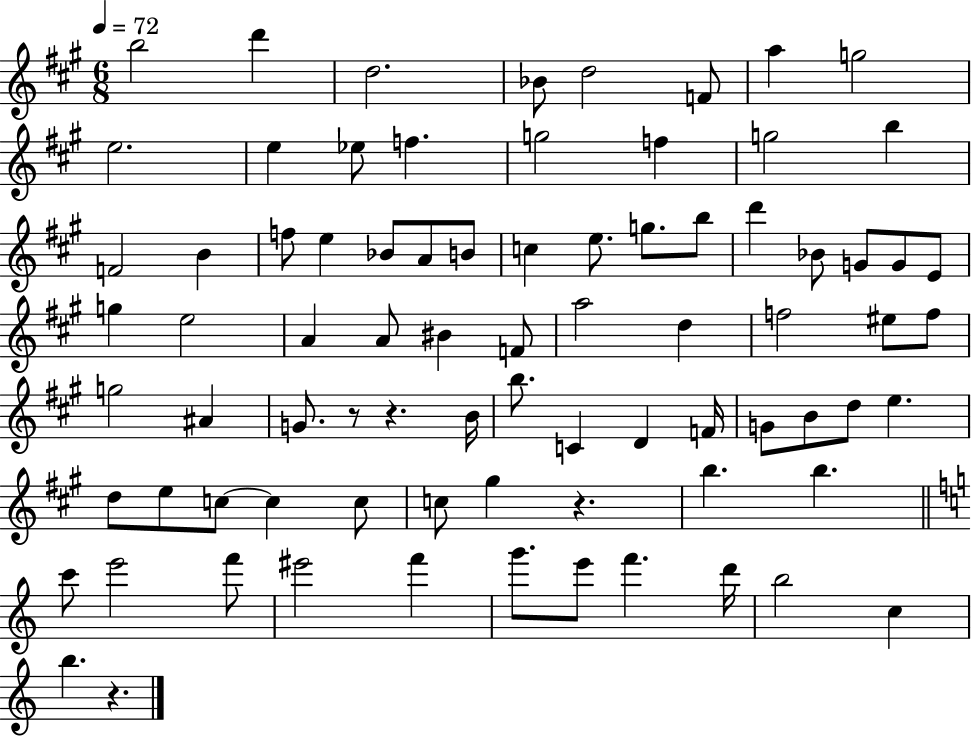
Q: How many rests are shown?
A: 4